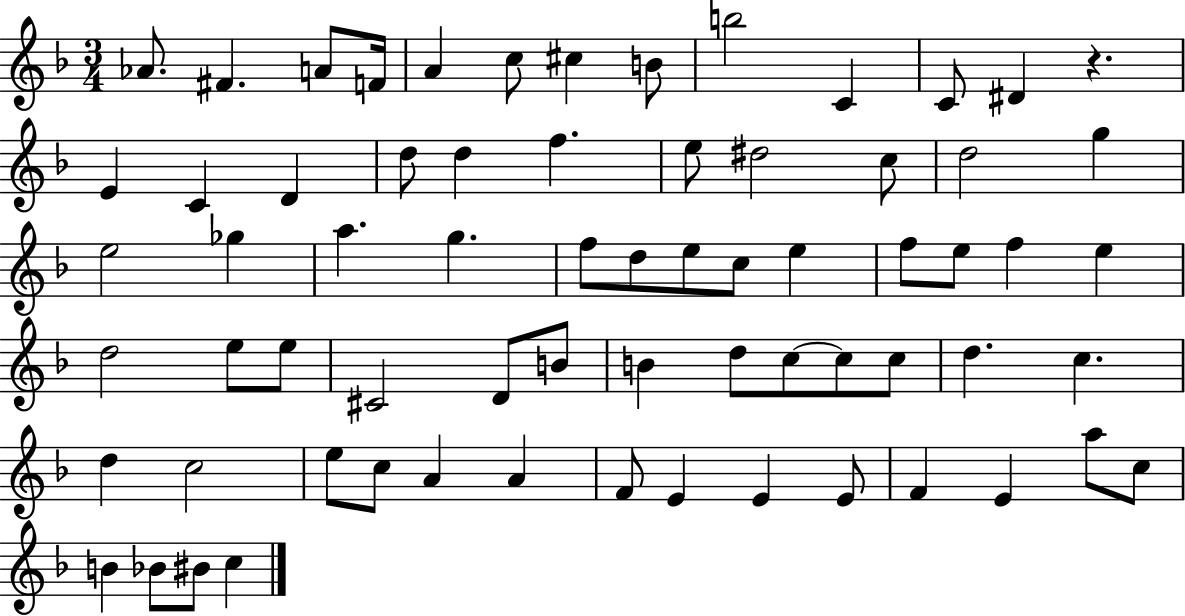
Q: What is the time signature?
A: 3/4